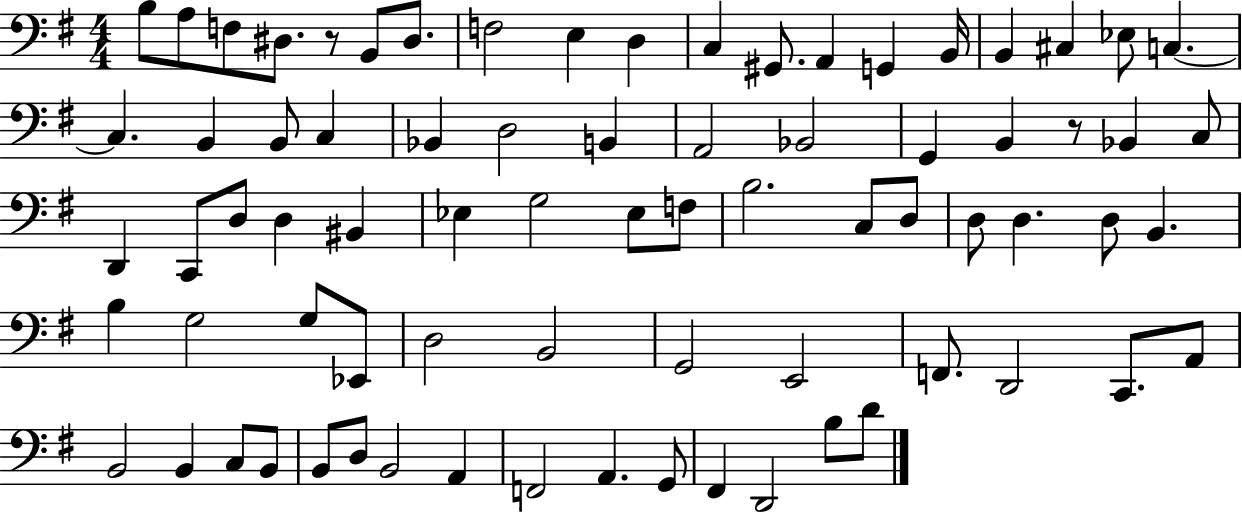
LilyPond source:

{
  \clef bass
  \numericTimeSignature
  \time 4/4
  \key g \major
  b8 a8 f8 dis8. r8 b,8 dis8. | f2 e4 d4 | c4 gis,8. a,4 g,4 b,16 | b,4 cis4 ees8 c4.~ | \break c4. b,4 b,8 c4 | bes,4 d2 b,4 | a,2 bes,2 | g,4 b,4 r8 bes,4 c8 | \break d,4 c,8 d8 d4 bis,4 | ees4 g2 ees8 f8 | b2. c8 d8 | d8 d4. d8 b,4. | \break b4 g2 g8 ees,8 | d2 b,2 | g,2 e,2 | f,8. d,2 c,8. a,8 | \break b,2 b,4 c8 b,8 | b,8 d8 b,2 a,4 | f,2 a,4. g,8 | fis,4 d,2 b8 d'8 | \break \bar "|."
}